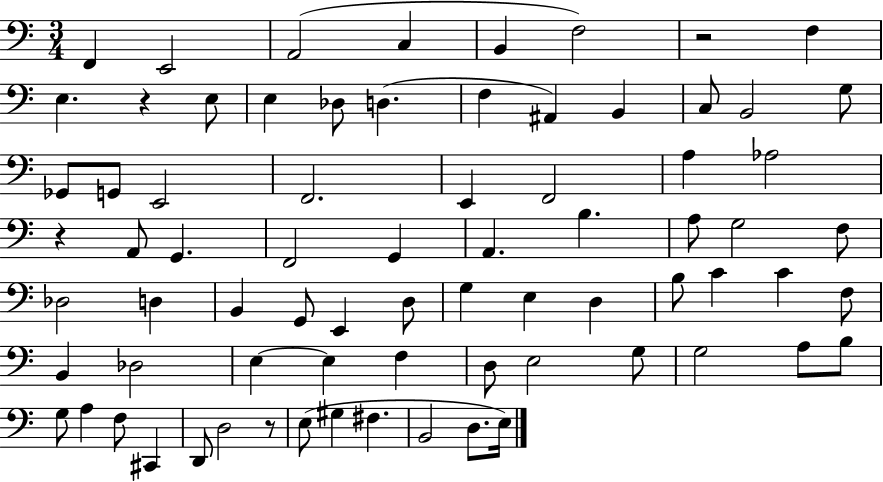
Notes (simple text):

F2/q E2/h A2/h C3/q B2/q F3/h R/h F3/q E3/q. R/q E3/e E3/q Db3/e D3/q. F3/q A#2/q B2/q C3/e B2/h G3/e Gb2/e G2/e E2/h F2/h. E2/q F2/h A3/q Ab3/h R/q A2/e G2/q. F2/h G2/q A2/q. B3/q. A3/e G3/h F3/e Db3/h D3/q B2/q G2/e E2/q D3/e G3/q E3/q D3/q B3/e C4/q C4/q F3/e B2/q Db3/h E3/q E3/q F3/q D3/e E3/h G3/e G3/h A3/e B3/e G3/e A3/q F3/e C#2/q D2/e D3/h R/e E3/e G#3/q F#3/q. B2/h D3/e. E3/s